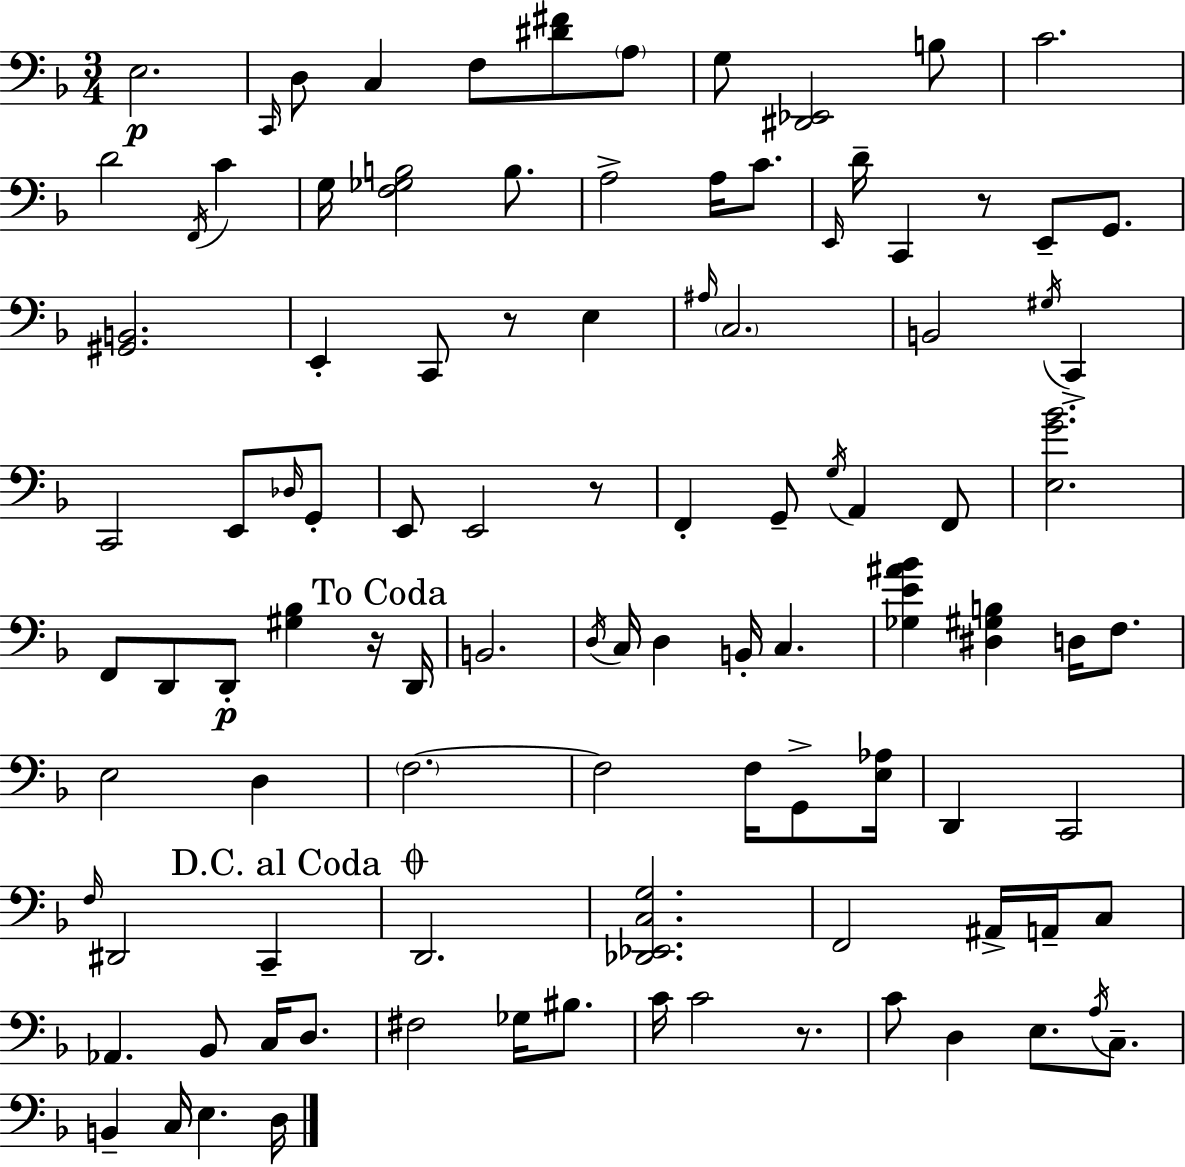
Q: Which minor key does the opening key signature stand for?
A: D minor